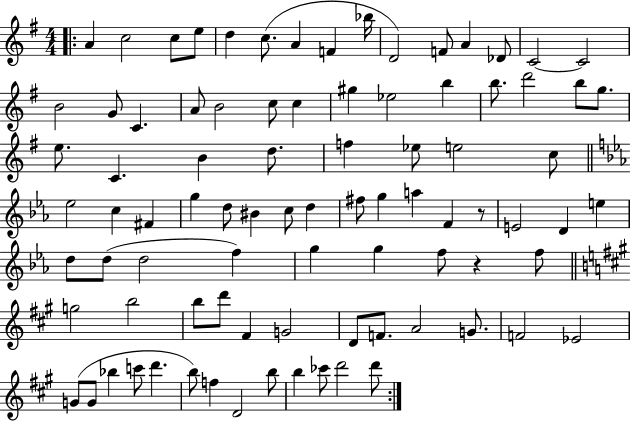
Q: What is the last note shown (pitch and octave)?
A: D6